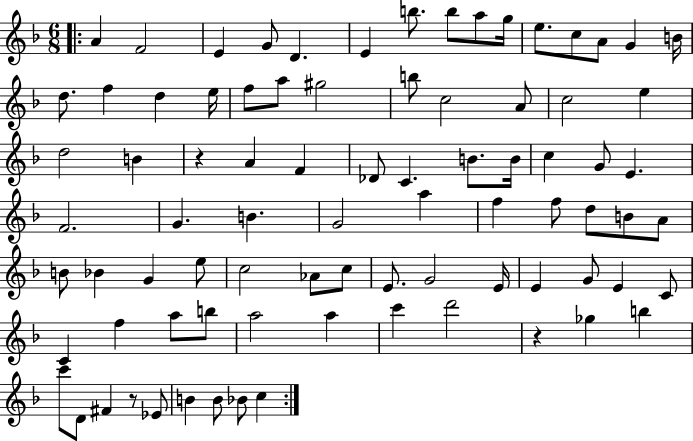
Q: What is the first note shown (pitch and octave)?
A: A4